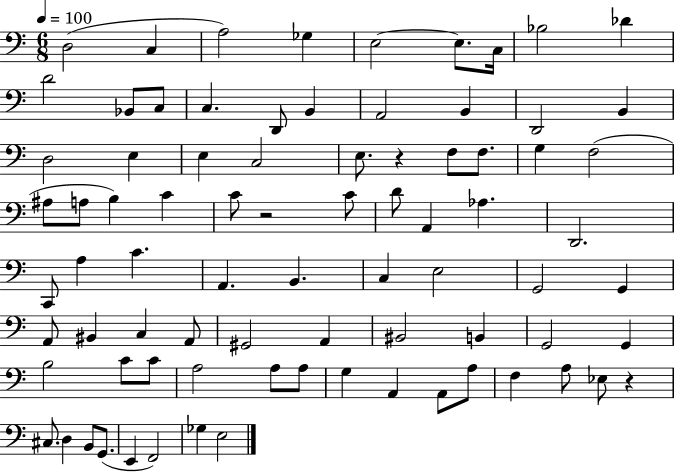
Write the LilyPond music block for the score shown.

{
  \clef bass
  \numericTimeSignature
  \time 6/8
  \key c \major
  \tempo 4 = 100
  d2( c4 | a2) ges4 | e2~ e8. c16 | bes2 des'4 | \break d'2 bes,8 c8 | c4. d,8 b,4 | a,2 b,4 | d,2 b,4 | \break d2 e4 | e4 c2 | e8. r4 f8 f8. | g4 f2( | \break ais8 a8 b4) c'4 | c'8 r2 c'8 | d'8 a,4 aes4. | d,2. | \break c,8 a4 c'4. | a,4. b,4. | c4 e2 | g,2 g,4 | \break a,8 bis,4 c4 a,8 | gis,2 a,4 | bis,2 b,4 | g,2 g,4 | \break b2 c'8 c'8 | a2 a8 a8 | g4 a,4 a,8 a8 | f4 a8 ees8 r4 | \break cis8. d4 b,8 g,8.( | e,4 f,2) | ges4 e2 | \bar "|."
}